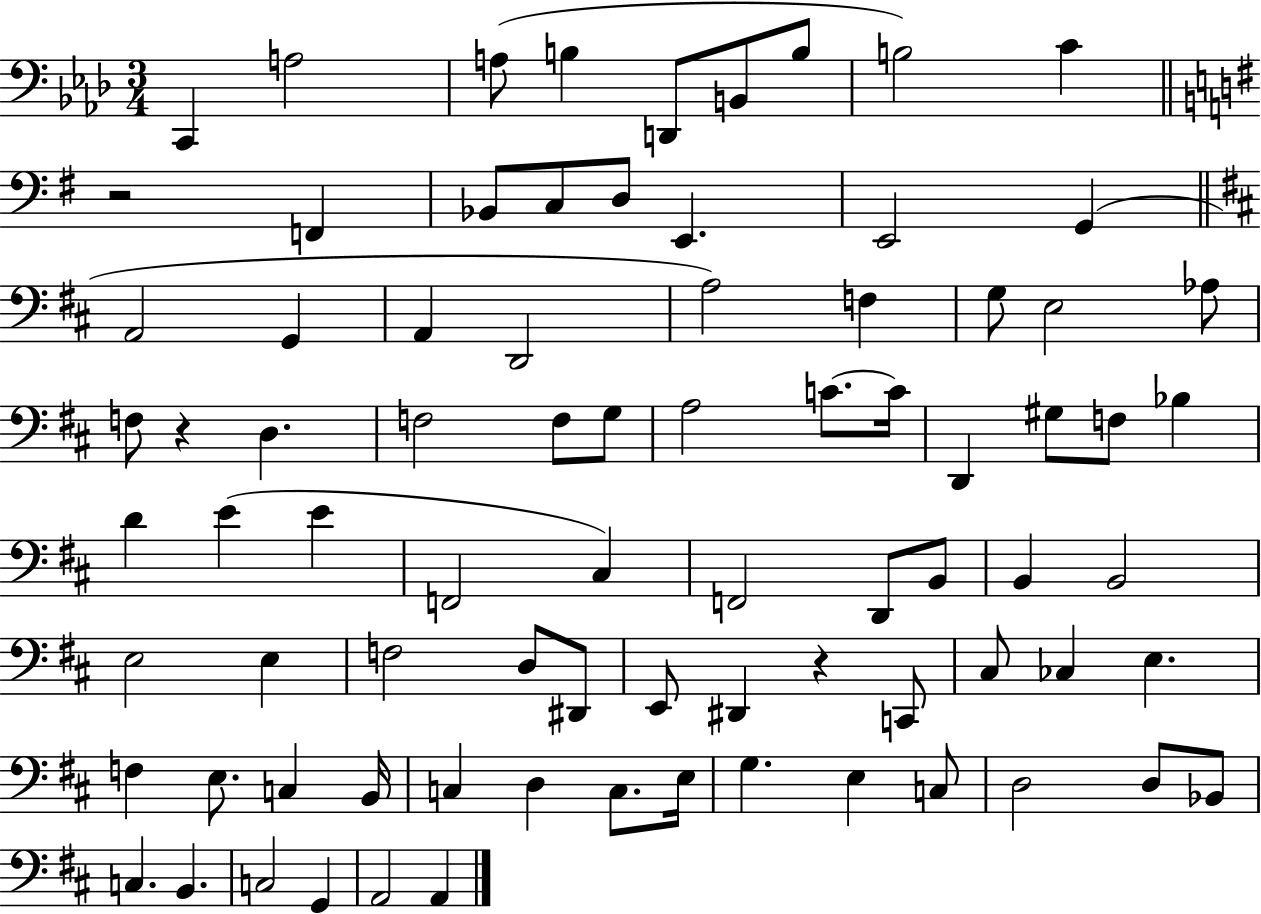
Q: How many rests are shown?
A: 3